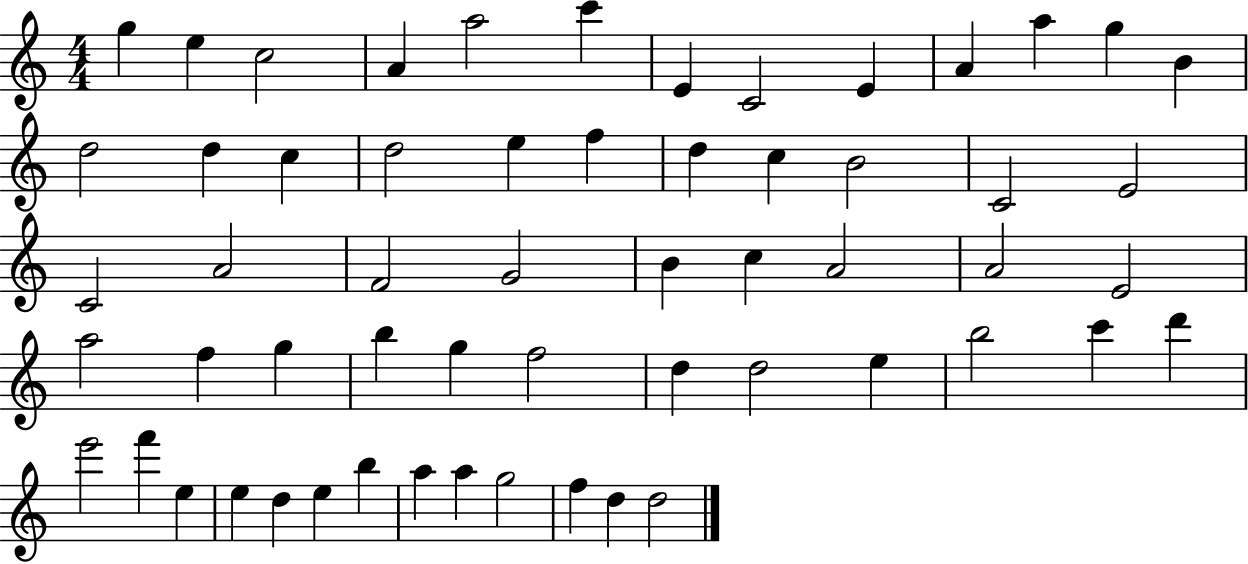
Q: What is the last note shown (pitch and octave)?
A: D5